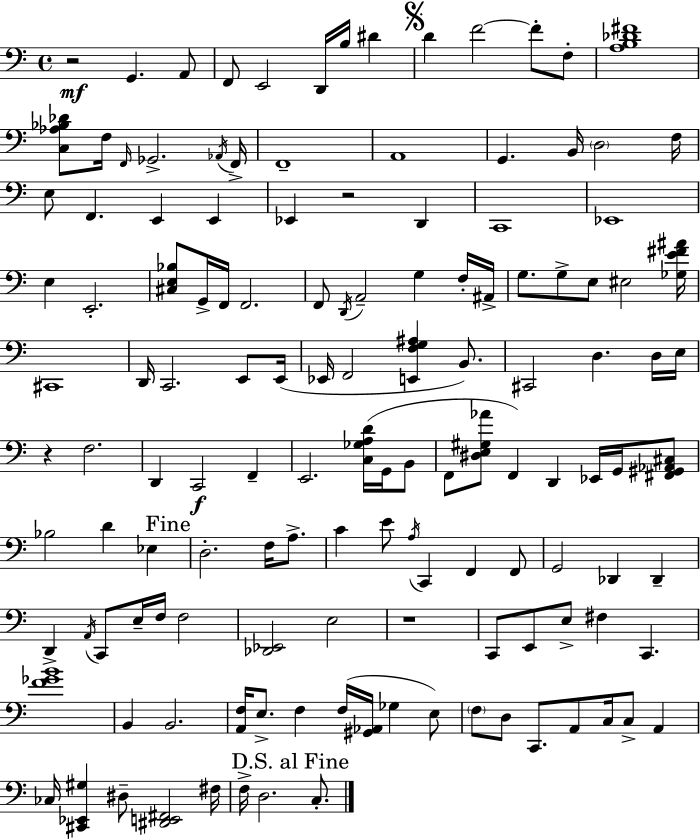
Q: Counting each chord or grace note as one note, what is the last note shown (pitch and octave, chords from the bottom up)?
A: C3